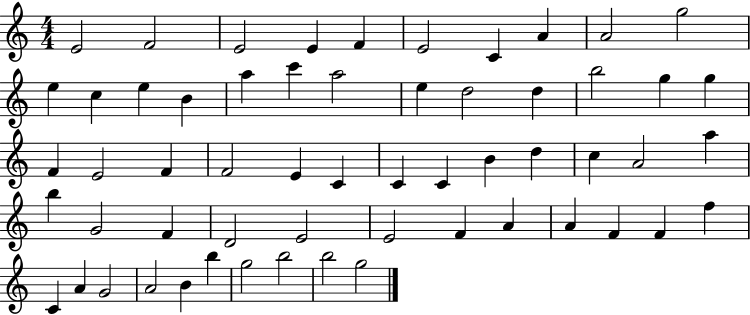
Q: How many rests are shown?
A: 0